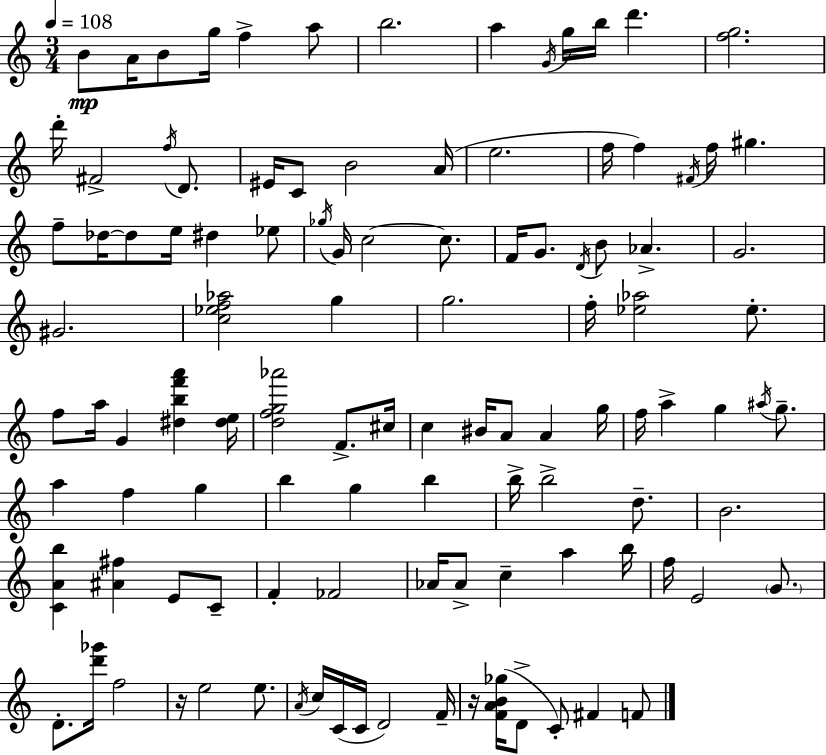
B4/e A4/s B4/e G5/s F5/q A5/e B5/h. A5/q {G4/s} G5/s B5/s D6/q. [F5,G5]/h. D6/s F#4/h {F5/s} D4/e. E#4/s C4/e B4/h A4/s E5/h. F5/s F5/q {F#4/s} F5/s G#5/q. F5/e Db5/s Db5/e E5/s D#5/q Eb5/e {Gb5/s} G4/s C5/h C5/e. F4/s G4/e. {D4/s} B4/e Ab4/q. G4/h. G#4/h. [C5,Eb5,F5,Ab5]/h G5/q G5/h. F5/s [Eb5,Ab5]/h Eb5/e. F5/e A5/s G4/q [D#5,B5,F6,A6]/q [D#5,E5]/s [D5,F5,G5,Ab6]/h F4/e. C#5/s C5/q B#4/s A4/e A4/q G5/s F5/s A5/q G5/q {A#5/s} G5/e. A5/q F5/q G5/q B5/q G5/q B5/q B5/s B5/h D5/e. B4/h. [C4,A4,B5]/q [A#4,F#5]/q E4/e C4/e F4/q Fb4/h Ab4/s Ab4/e C5/q A5/q B5/s F5/s E4/h G4/e. D4/e. [D6,Gb6]/s F5/h R/s E5/h E5/e. {A4/s} C5/s C4/s C4/s D4/h F4/s R/s [F4,A4,B4,Gb5]/s D4/e C4/e F#4/q F4/e